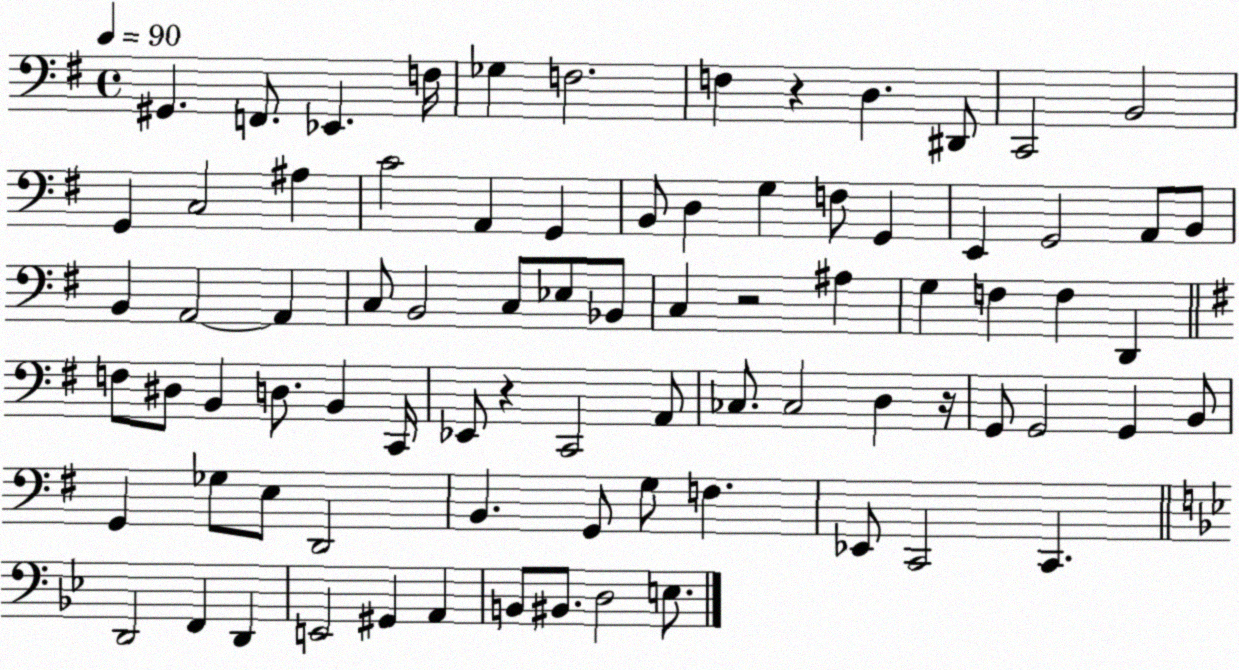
X:1
T:
M:C
L:1/8
Q:1/4=90
K:G clef=bass
^G,,3 =F,,3/2 _E,,3 =F,/2 | _G,2 =F,6 | =F,2 z2 D,3 ^D,, | C,,4 B,,4 |
G,,2 C,4 ^A,2 | C4 A,,2 G,,2 | B,, D,2 G,2 =F, G,,2 | E,,2 G,,4 A,, B,, |
B,,2 A,,4- A,,2 | C, B,,4 C, _E, _B,, | C,2 z4 ^A,2 | G,2 =F,2 =F,2 D,,2 ||
K:G clef=bass
=F, ^D, B,,2 =D,3/2 B,,2 C,,/2 | _E,, z2 C,,4 A,, | _C,3/2 _C,4 D,2 z/2 | G,, G,,4 G,,2 B,, |
G,,2 _G, E, D,,4 | B,,3 G,, G, =F,3 | _E,, C,,4 C,,3 ||
K:Bb clef=bass
D,,4 F,,2 D,,2 | =E,,4 ^G,,2 A,,2 | =B,, ^B,,3/2 D,4 =E,3/2 |]